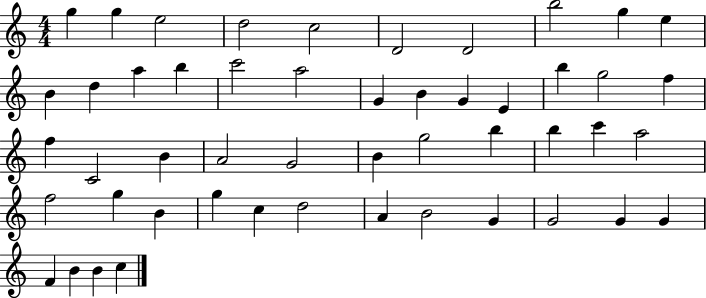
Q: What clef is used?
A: treble